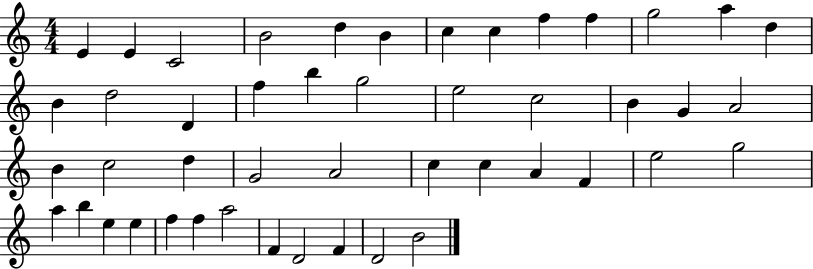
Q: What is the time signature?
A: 4/4